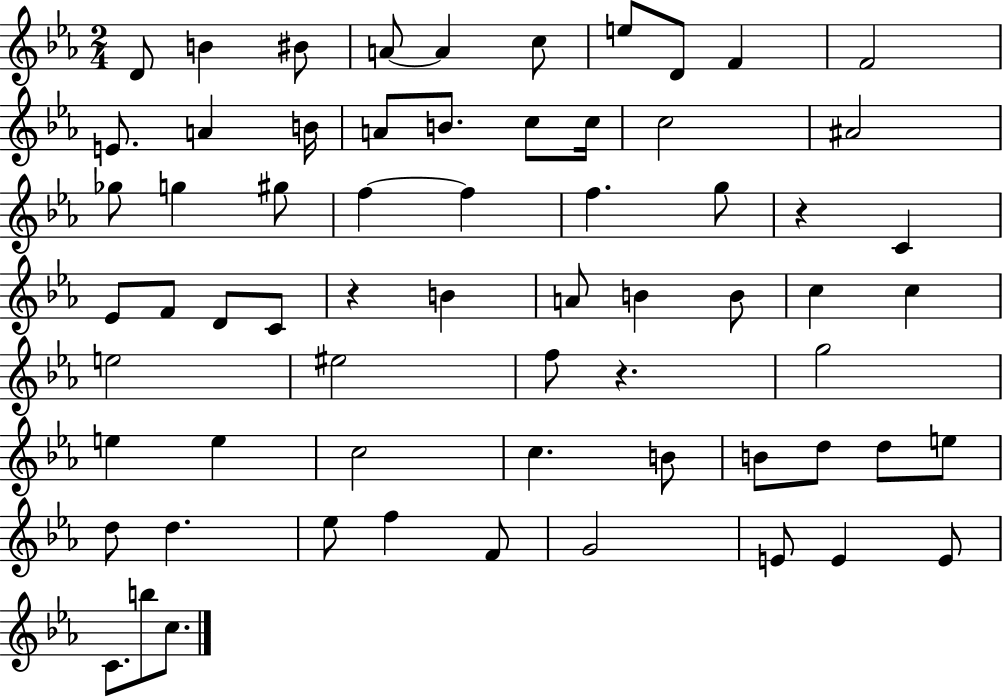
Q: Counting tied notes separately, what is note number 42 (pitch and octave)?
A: E5